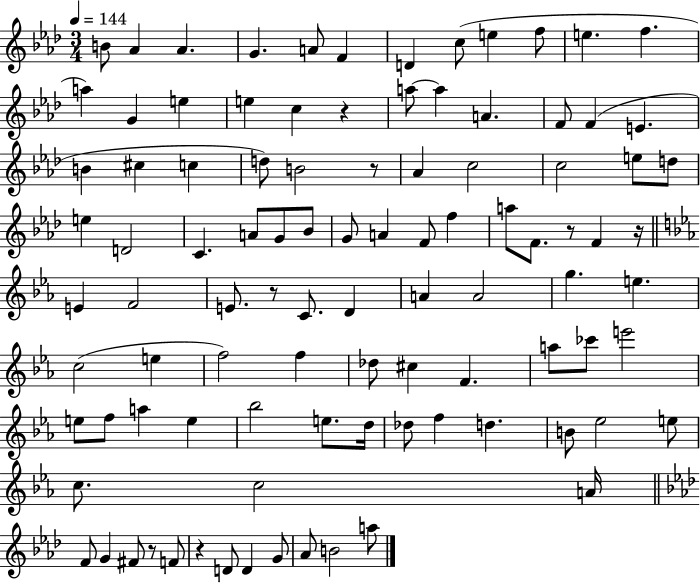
{
  \clef treble
  \numericTimeSignature
  \time 3/4
  \key aes \major
  \tempo 4 = 144
  b'8 aes'4 aes'4. | g'4. a'8 f'4 | d'4 c''8( e''4 f''8 | e''4. f''4. | \break a''4) g'4 e''4 | e''4 c''4 r4 | a''8~ a''4 a'4. | f'8 f'4( e'4. | \break b'4 cis''4 c''4 | d''8) b'2 r8 | aes'4 c''2 | c''2 e''8 d''8 | \break e''4 d'2 | c'4. a'8 g'8 bes'8 | g'8 a'4 f'8 f''4 | a''8 f'8. r8 f'4 r16 | \break \bar "||" \break \key ees \major e'4 f'2 | e'8. r8 c'8. d'4 | a'4 a'2 | g''4. e''4. | \break c''2( e''4 | f''2) f''4 | des''8 cis''4 f'4. | a''8 ces'''8 e'''2 | \break e''8 f''8 a''4 e''4 | bes''2 e''8. d''16 | des''8 f''4 d''4. | b'8 ees''2 e''8 | \break c''8. c''2 a'16 | \bar "||" \break \key aes \major f'8 g'4 fis'8 r8 f'8 | r4 d'8 d'4 g'8 | aes'8 b'2 a''8 | \bar "|."
}